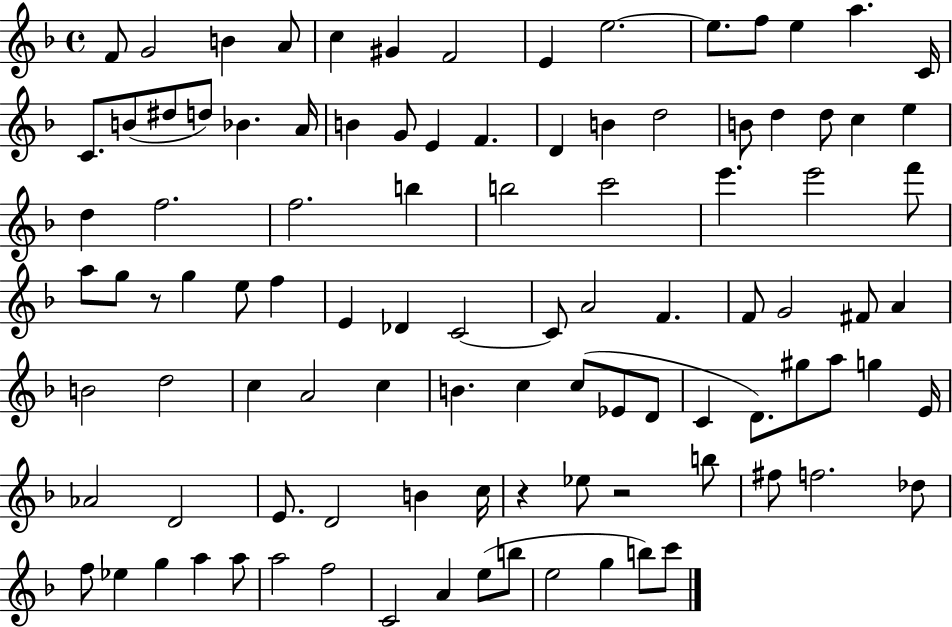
F4/e G4/h B4/q A4/e C5/q G#4/q F4/h E4/q E5/h. E5/e. F5/e E5/q A5/q. C4/s C4/e. B4/e D#5/e D5/e Bb4/q. A4/s B4/q G4/e E4/q F4/q. D4/q B4/q D5/h B4/e D5/q D5/e C5/q E5/q D5/q F5/h. F5/h. B5/q B5/h C6/h E6/q. E6/h F6/e A5/e G5/e R/e G5/q E5/e F5/q E4/q Db4/q C4/h C4/e A4/h F4/q. F4/e G4/h F#4/e A4/q B4/h D5/h C5/q A4/h C5/q B4/q. C5/q C5/e Eb4/e D4/e C4/q D4/e. G#5/e A5/e G5/q E4/s Ab4/h D4/h E4/e. D4/h B4/q C5/s R/q Eb5/e R/h B5/e F#5/e F5/h. Db5/e F5/e Eb5/q G5/q A5/q A5/e A5/h F5/h C4/h A4/q E5/e B5/e E5/h G5/q B5/e C6/e